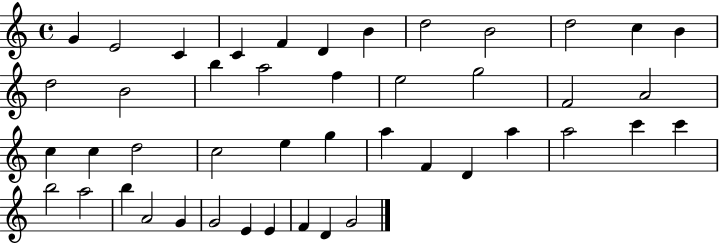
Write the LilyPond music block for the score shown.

{
  \clef treble
  \time 4/4
  \defaultTimeSignature
  \key c \major
  g'4 e'2 c'4 | c'4 f'4 d'4 b'4 | d''2 b'2 | d''2 c''4 b'4 | \break d''2 b'2 | b''4 a''2 f''4 | e''2 g''2 | f'2 a'2 | \break c''4 c''4 d''2 | c''2 e''4 g''4 | a''4 f'4 d'4 a''4 | a''2 c'''4 c'''4 | \break b''2 a''2 | b''4 a'2 g'4 | g'2 e'4 e'4 | f'4 d'4 g'2 | \break \bar "|."
}